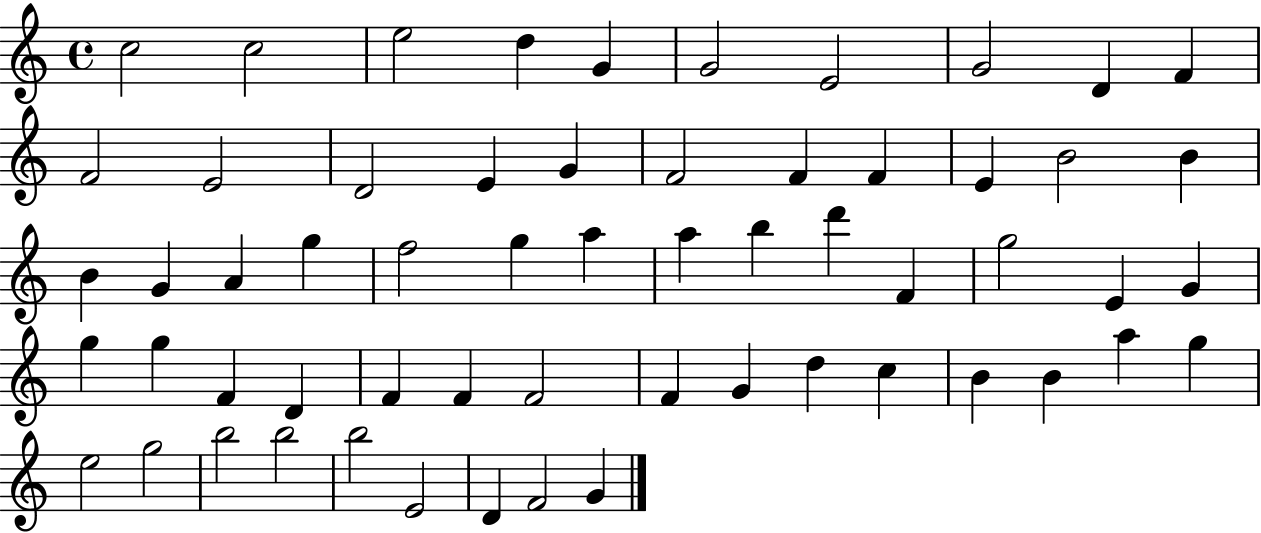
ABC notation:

X:1
T:
M:C
L:1/8
K:C
c4 c4 | e4 d2 G2 | G4 E4 | G4 D2 F2 |
F4 E4 | D4 E2 G2 | F4 F2 F2 | E2 B4 B2 |
B2 G2 A2 g2 | f4 g2 a2 | a2 b2 d'2 F2 | g4 E2 G2 |
g2 g2 F2 D2 | F2 F2 F4 | F2 G2 d2 c2 | B2 B2 a2 g2 |
e4 g4 | b4 b4 | b4 E4 | D2 F4 G2 |]